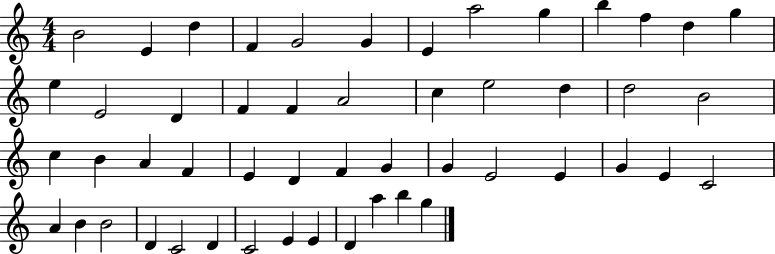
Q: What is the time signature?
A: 4/4